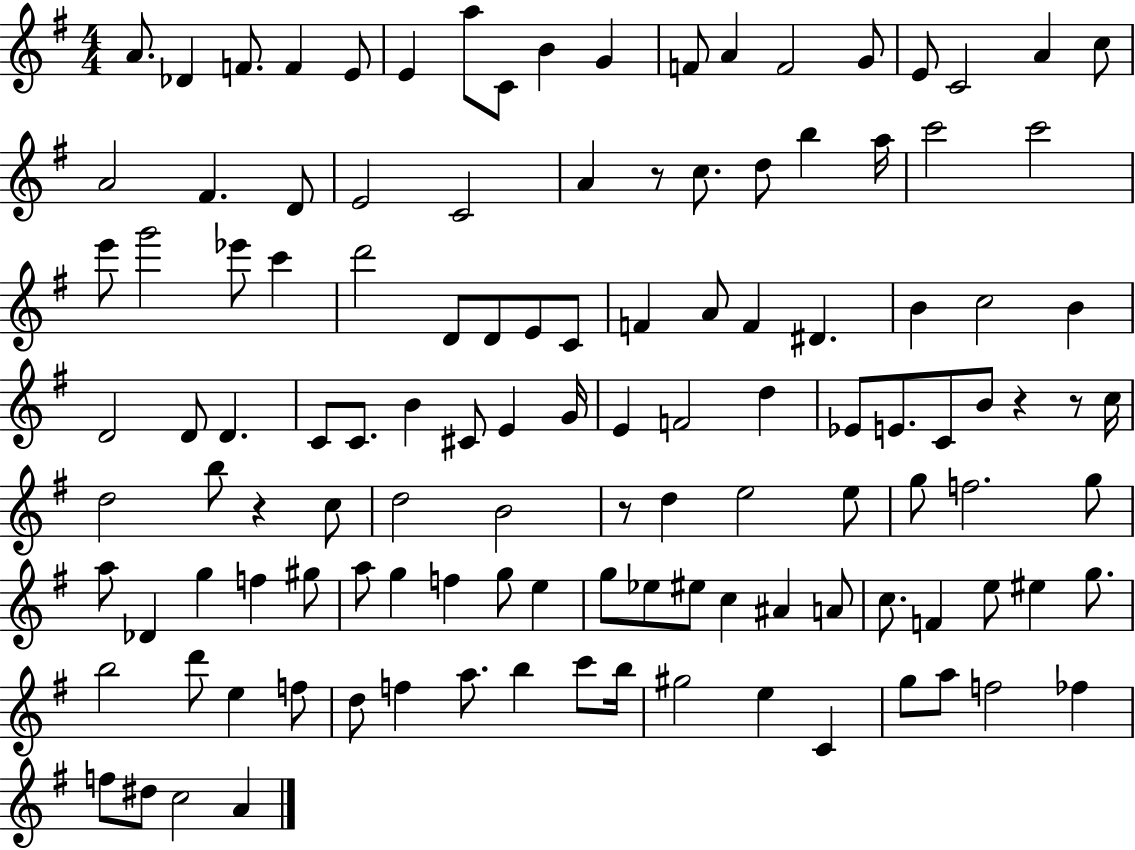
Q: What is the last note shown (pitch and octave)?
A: A4